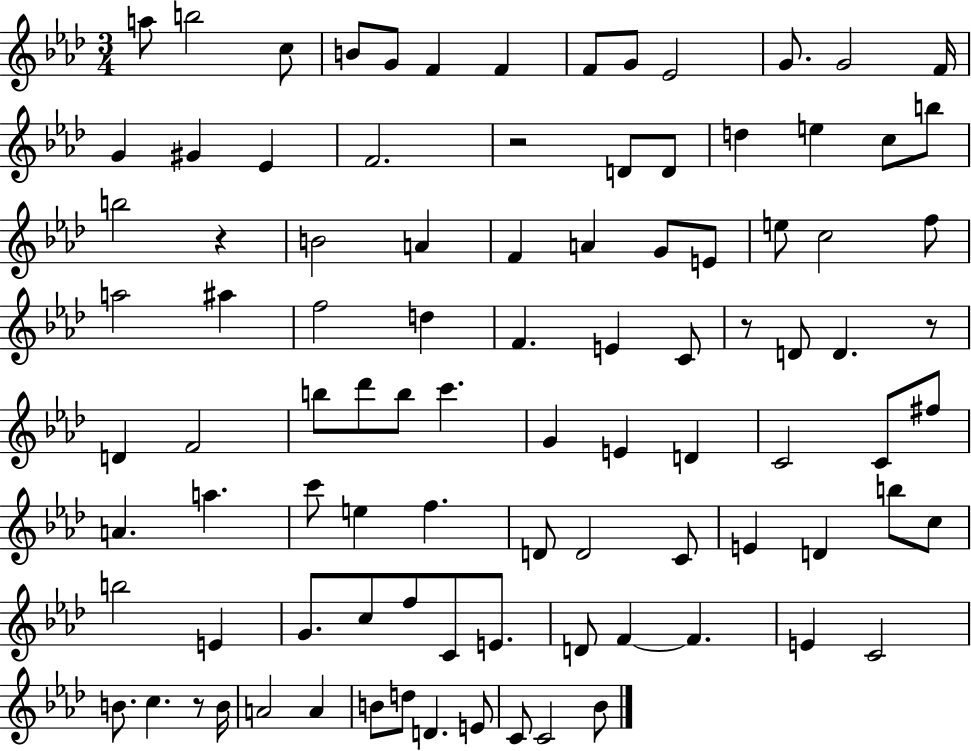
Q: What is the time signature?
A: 3/4